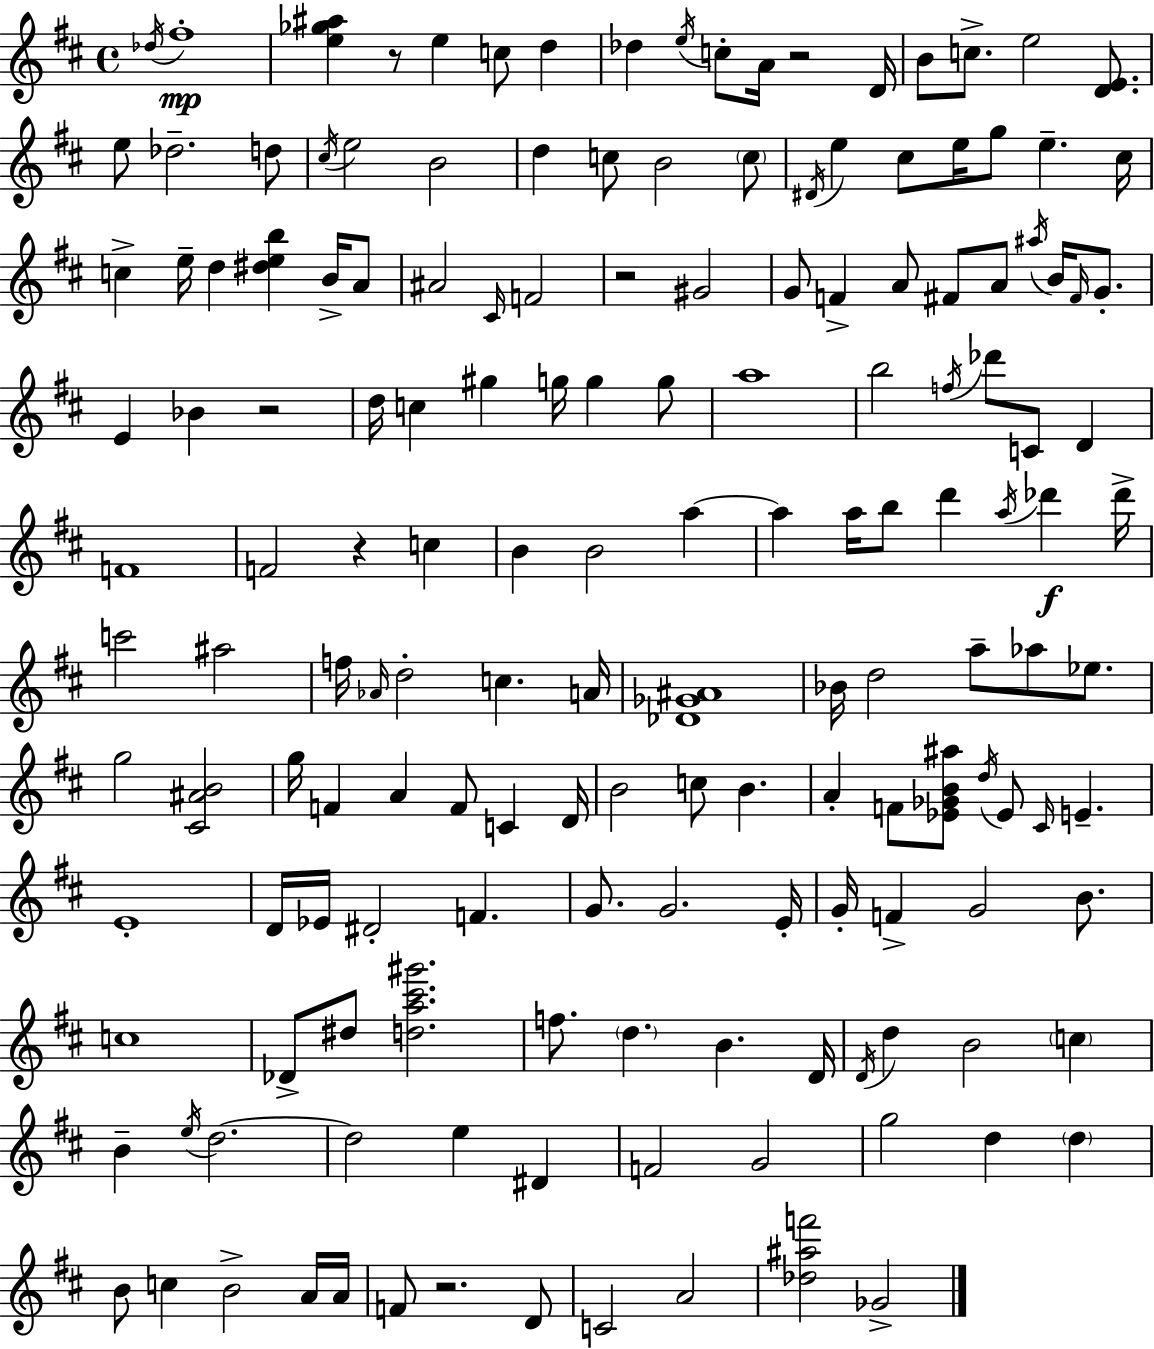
X:1
T:
M:C
L:1/8
K:D
{/_d/2} !mp!.f8 | [e_g^a]2 z e2 =c d2 | _d2 {/e/2} .=c A/2 z4 =D/2 | B !accent!=c3/2 e4 [DE]3/2 |
e !tenuto!_d6 =d | {/c/2} e4 B4 | d2 =c B4 =c | {/^D/2} e2 c e/2 g !tenuto!e3 c/2 |
!accent!=c2 !tenuto!e/2 d2 [^deb]2 !accent!B/2 A | ^A4 {C/2} =F4 | z4 ^G4 | G !accent!=F2 A ^F A {/^a/2} B/2 {^F/2} .G3/2 |
E2 _B2 z4 | d/2 =c2 ^g2 =g/2 =g2 =g | a8 | b4 {/=f/2} _d' =C =D2 |
=F8 | =F4 z2 =c2 | B2 B4 a2- | a2 a/2 b d'2 {/a/2} !f!_d'2 !accent!_d'/2 |
=c'4 ^a4 | =f/2 {_A/2} .d4 =c3 =A/2 | [_D_G^A]8 | _B/2 d4 !tenuto!a _a _e3/2 |
g4 [C^AB]4 | g/2 =F2 A2 =F =C2 D/2 | B4 =c B3 | .A2 =F [_E_GB^a] {/d/2} _E {C/2} !tenuto!=E3 |
.E8 | D/2 _E/2 .^D4 =F3 | G3/2 G6 .E/2 | .G/2 !accent!=F2 G4 B3/2 |
=c8 | !accent!_D ^d [=dac'^g']6 | =f3/2 d3 B3 D/2 | {/D/2} d2 B4 =c2 |
!tenuto!B2 {/e/2} d6- | d4 e2 ^D2 | =F4 G4 | g4 d2 d2 |
B =c2 !accent!B4 A/2 A/2 | =F z6 D | =C4 A4 | [_d^a=f']4 !accent!_G4 |]